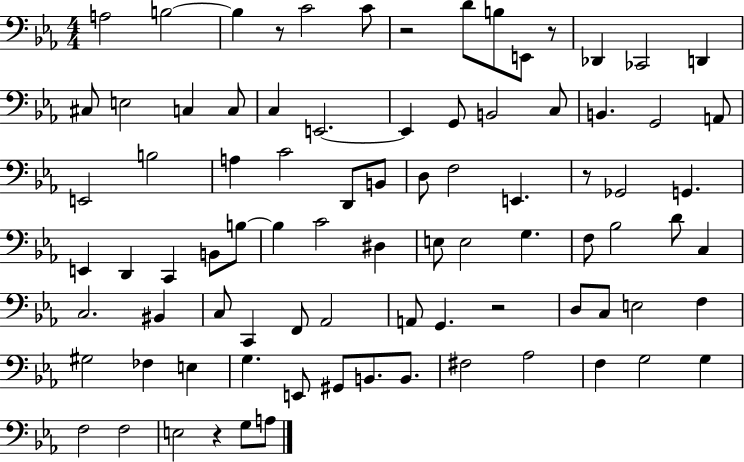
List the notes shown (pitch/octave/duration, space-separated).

A3/h B3/h B3/q R/e C4/h C4/e R/h D4/e B3/e E2/e R/e Db2/q Cb2/h D2/q C#3/e E3/h C3/q C3/e C3/q E2/h. E2/q G2/e B2/h C3/e B2/q. G2/h A2/e E2/h B3/h A3/q C4/h D2/e B2/e D3/e F3/h E2/q. R/e Gb2/h G2/q. E2/q D2/q C2/q B2/e B3/e B3/q C4/h D#3/q E3/e E3/h G3/q. F3/e Bb3/h D4/e C3/q C3/h. B#2/q C3/e C2/q F2/e Ab2/h A2/e G2/q. R/h D3/e C3/e E3/h F3/q G#3/h Fb3/q E3/q G3/q. E2/e G#2/e B2/e. B2/e. F#3/h Ab3/h F3/q G3/h G3/q F3/h F3/h E3/h R/q G3/e A3/e